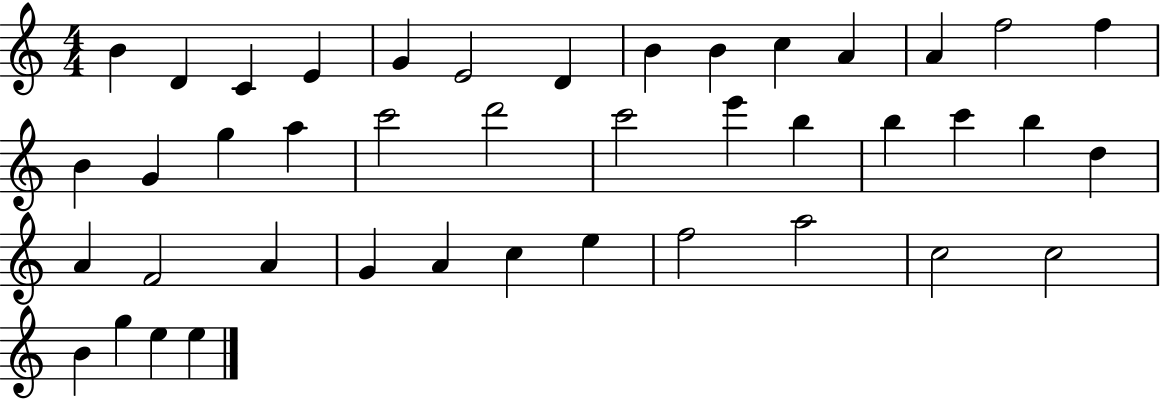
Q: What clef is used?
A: treble